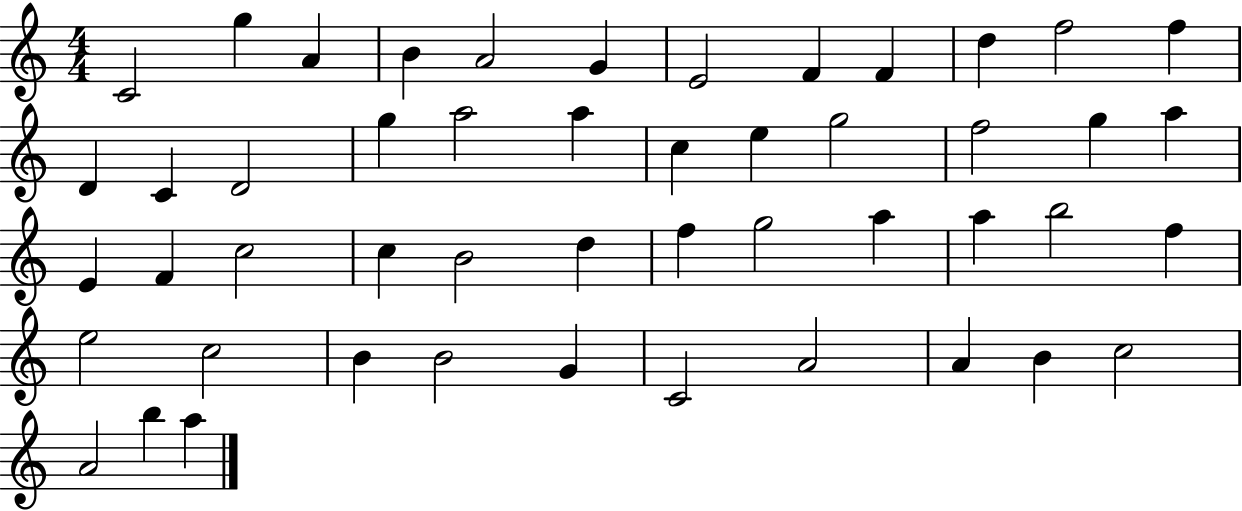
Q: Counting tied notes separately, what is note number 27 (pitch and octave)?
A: C5